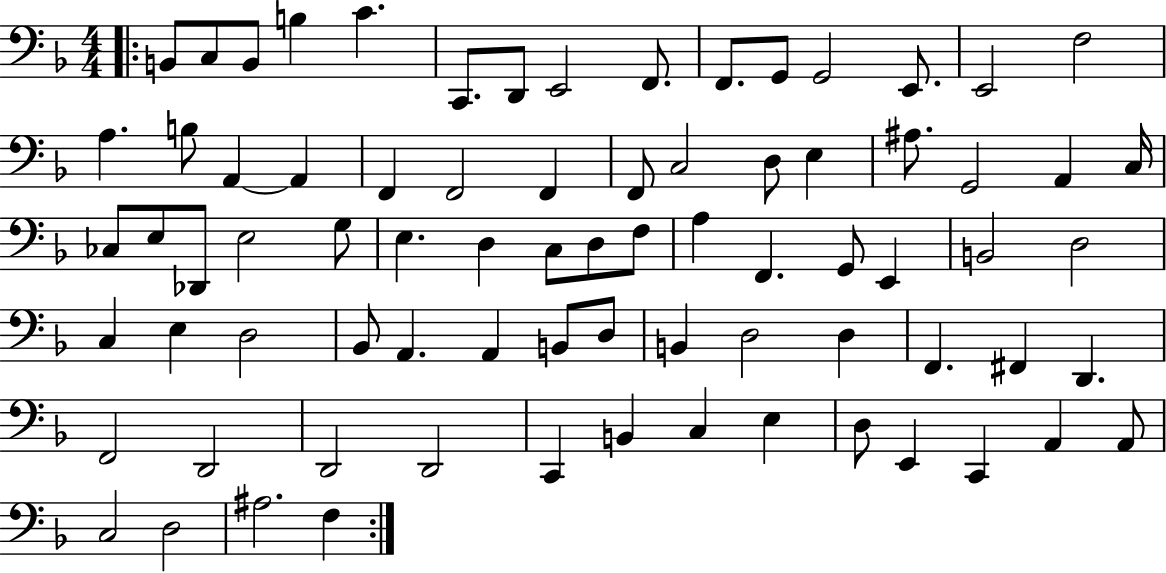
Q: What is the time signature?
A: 4/4